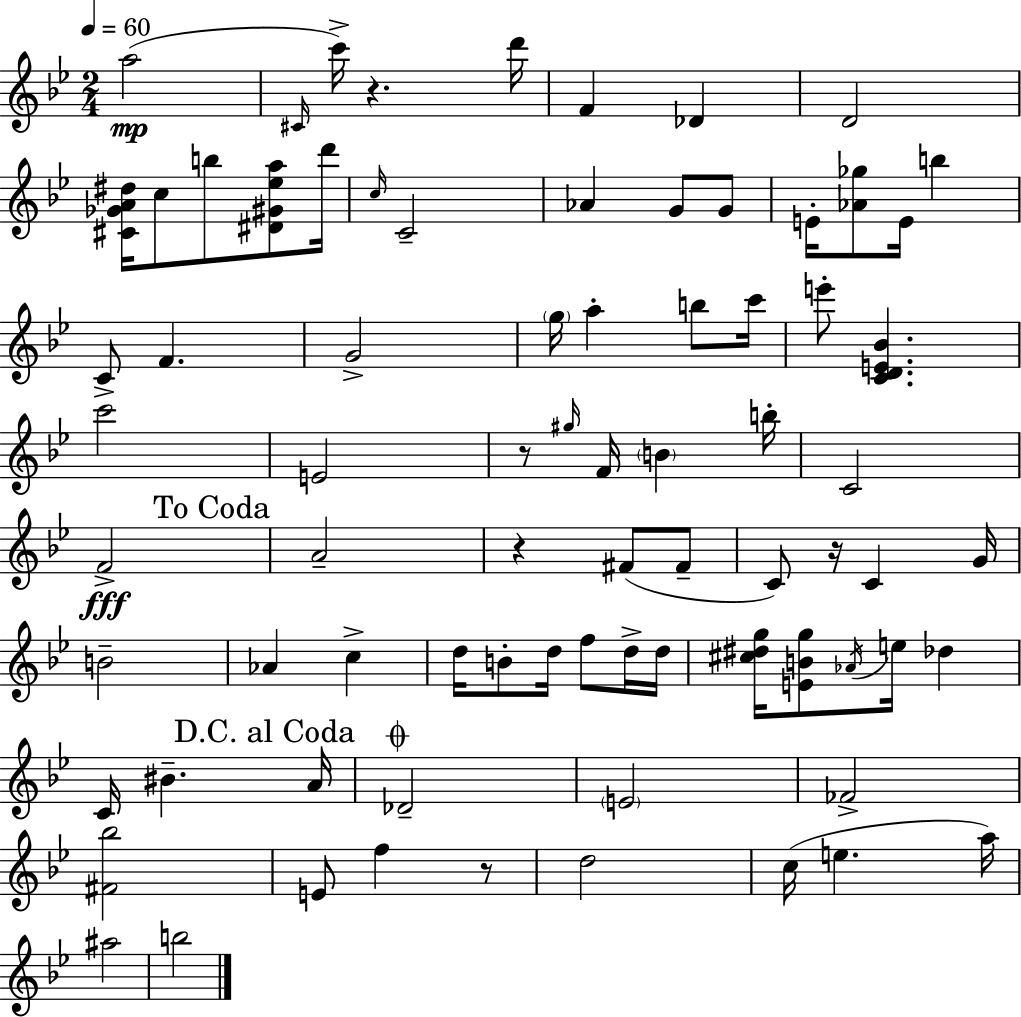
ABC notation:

X:1
T:
M:2/4
L:1/8
Q:1/4=60
K:Gm
(!mp!a4 | {^C/2} !accent!=c'/2) z3 d'/2 | F2 _D2 | D4 |
[^C_GA^d]/2 =c =b [^D^Gea] =d'/2 | {c/2} !tenuto!C4 | _A2 G G | .=E/2 [_A_g] =E/2 =b2 |
!accent!C F3 | !accent!G4 | g/2 .a2 =b c'/2 | .=e' [CD=EB]3 |
c'4 | =E4 | z {^g/2} F/2 =B2 .=b/2 | C4 |
!fff!!accent!F4 "^To Coda"| !tenuto!A4 | z2 (^F !tenuto!^F | C) z/2 C2 G/2 |
!tenuto!=B4 | _A2 !accent!c2 | d/2 .=B d/2 f !accent!d/2 d/2 | [^c^dg]/2 [=E=Bg] {/_A/2} =e/2 _d2 |
C/2 !tenuto!^B3 A/2 "^D.C. al Coda"| !coda!!tenuto!_D4 | =E4 | !accent!_F4 |
[^Fb]4 | =E f2 z | d4 | (c/2 =e3 a/2) |
^a4 | =b4 |]